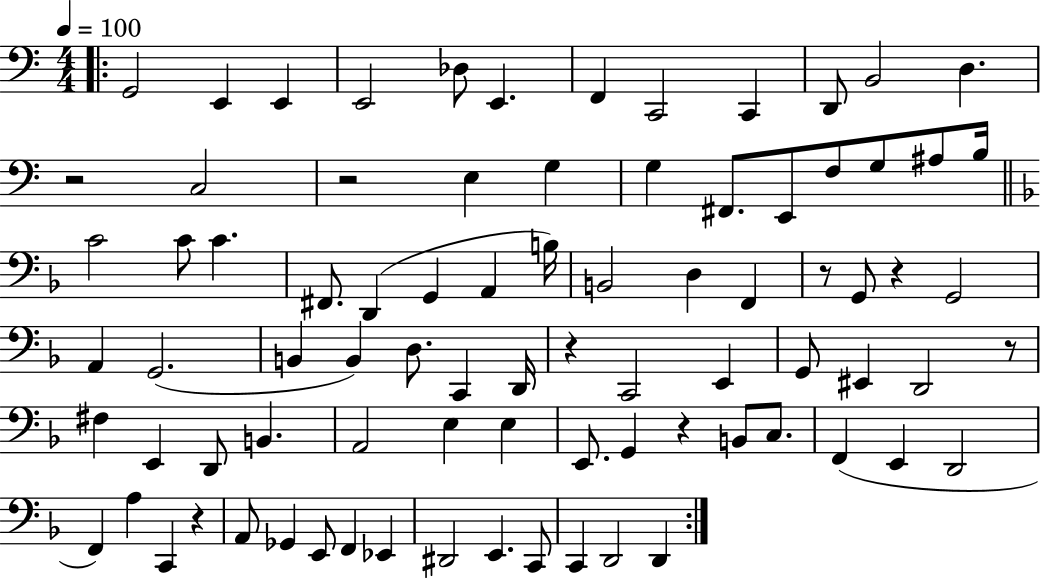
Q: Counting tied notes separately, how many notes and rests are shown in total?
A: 83